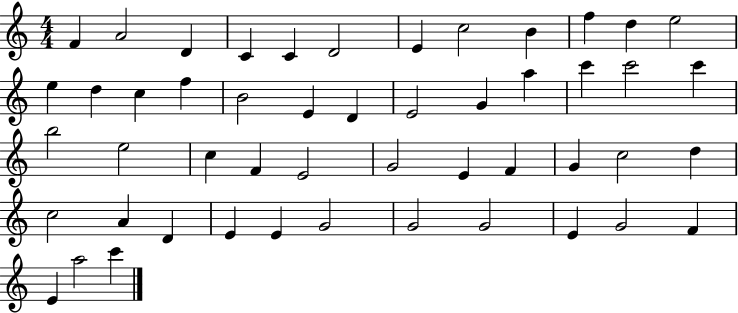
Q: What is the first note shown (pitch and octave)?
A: F4